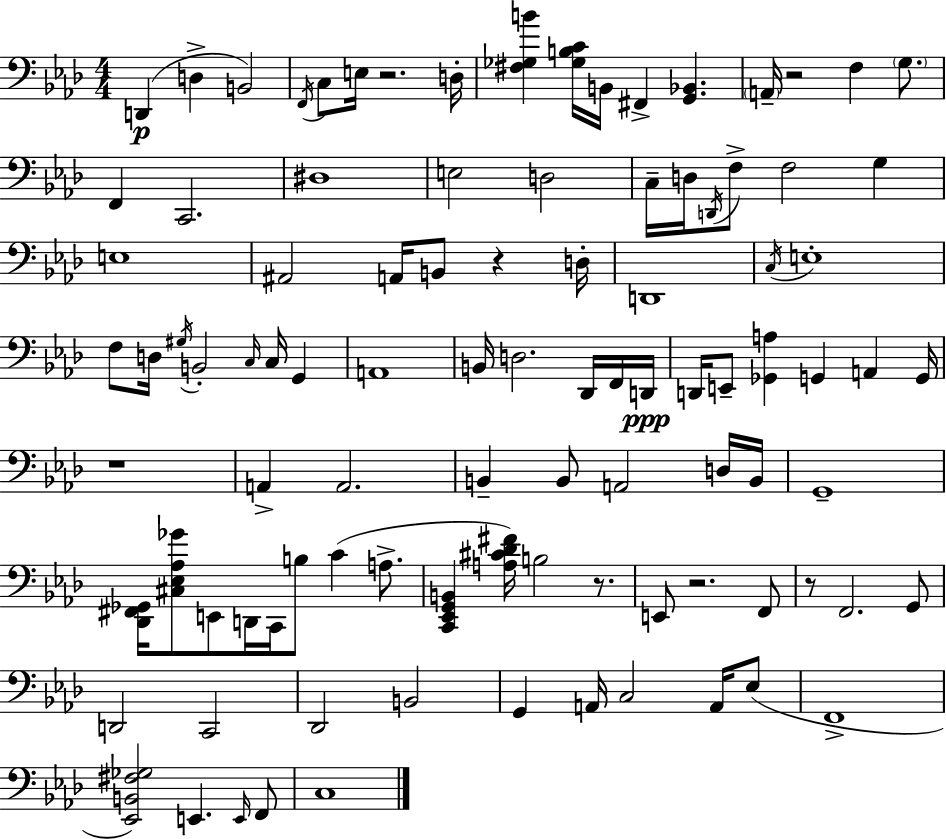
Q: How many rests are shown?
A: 7